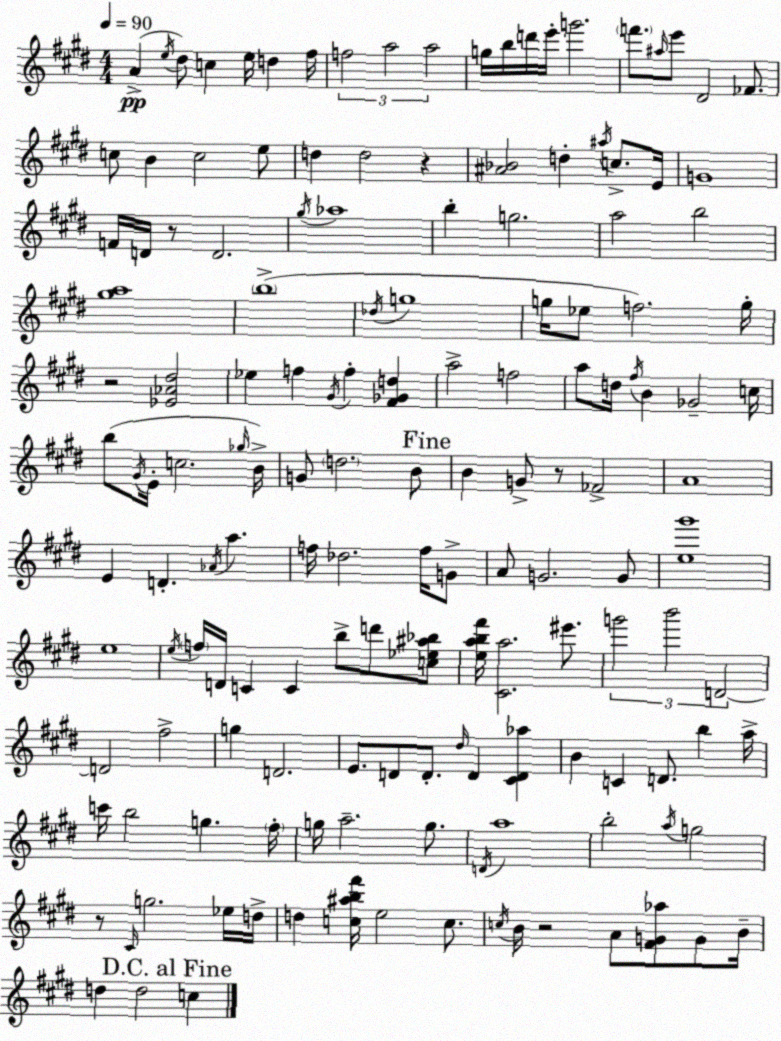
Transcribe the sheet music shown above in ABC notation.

X:1
T:
M:4/4
L:1/8
Q:1/4=90
K:E
(!pp!!accent!A2 {/e/2} d) =c2 e/2 =d2 f/2 | (3=f4 a4 a4 | =g/2 b/2 =d'/2 .e'/2 =g'6 | =f'3/2 {^a/2} e' D4 _F3/2 |
=c B2 =c4 e | =d2 =d4 z2 | [^A_B]4 .=d2 {/^a/2} !accent!=c3/2 E/2 | =G8 |
=F/2 =D/2 z =D6 | {/g/2} _a8 | .b2 =g6 | a4 b4 |
[ga]8 | (!accent!b8 | {/_d/2} =g8 | =g/2 _e =f6) .=g/2 |
z4 [_E_Ad]4 | _e2 =f2 {/G/2} .=f2 [^F_G=d]2 | !accent!a4 =f4 | a =d/2 {/f/2} B2 !tenuto!_G4 =c/2 |
(b {/G/2} .E/2 =c6 {_g/2} !accent!B/2) | =G =d6 B "^Fine"| B2 !accent!=G z !accent!_F4 | A8 |
E2 .=D3 {/_A/2} =a3 | =f/2 _d6 =f/2 !accent!=G | A =G6 =G | [eg']8 |
e8 | {/e/2} =f/2 =D/2 =C2 =C2 !accent!b =d' [=c_e^a_b] | [eabf']/2 [Ca]6 ^e'3/2 | (3=g'4 b'4 =D4- |
=D4 !accent!f4 | =g2 =D6 | E3/2 =D .=D3/2 {^d/2} =D2 [C=D_a]2 | B2 =C2 =D3/2 b2 !accent!a/2 |
=c'/2 b4 =g3 .f/2 | =g/2 !tenuto!a6 =g3/2 | {/=D/2} a8 | .b4 {/a/2} =g4 |
z {C/2} =g6 _e/2 !accent!=d/2 | =d2 [=c^abf']/2 e4 =c3/2 | {/=c/2} B/2 z4 A [F=G_a] =G !tenuto!B/2 | =d2 =d4 =c2 "^D.C. al Fine"|]